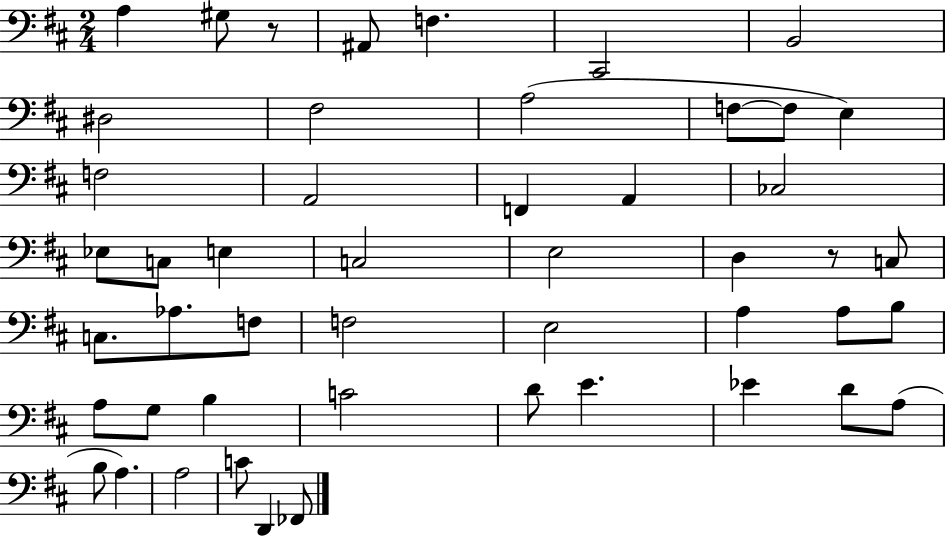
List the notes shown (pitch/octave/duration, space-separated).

A3/q G#3/e R/e A#2/e F3/q. C#2/h B2/h D#3/h F#3/h A3/h F3/e F3/e E3/q F3/h A2/h F2/q A2/q Cb3/h Eb3/e C3/e E3/q C3/h E3/h D3/q R/e C3/e C3/e. Ab3/e. F3/e F3/h E3/h A3/q A3/e B3/e A3/e G3/e B3/q C4/h D4/e E4/q. Eb4/q D4/e A3/e B3/e A3/q. A3/h C4/e D2/q Fb2/e